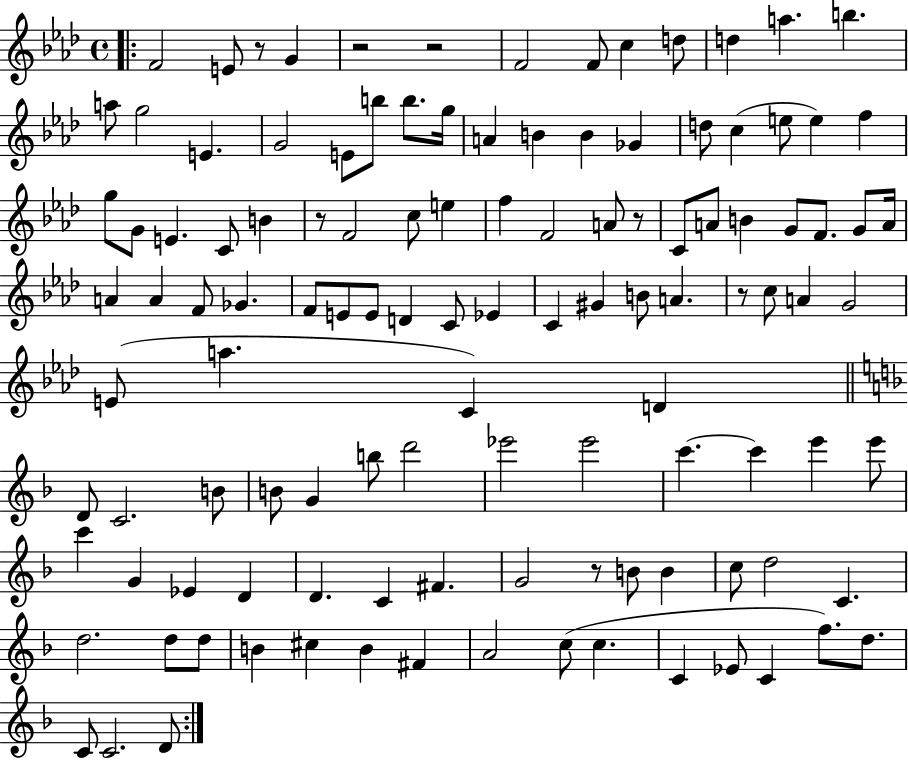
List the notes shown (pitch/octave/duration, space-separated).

F4/h E4/e R/e G4/q R/h R/h F4/h F4/e C5/q D5/e D5/q A5/q. B5/q. A5/e G5/h E4/q. G4/h E4/e B5/e B5/e. G5/s A4/q B4/q B4/q Gb4/q D5/e C5/q E5/e E5/q F5/q G5/e G4/e E4/q. C4/e B4/q R/e F4/h C5/e E5/q F5/q F4/h A4/e R/e C4/e A4/e B4/q G4/e F4/e. G4/e A4/s A4/q A4/q F4/e Gb4/q. F4/e E4/e E4/e D4/q C4/e Eb4/q C4/q G#4/q B4/e A4/q. R/e C5/e A4/q G4/h E4/e A5/q. C4/q D4/q D4/e C4/h. B4/e B4/e G4/q B5/e D6/h Eb6/h Eb6/h C6/q. C6/q E6/q E6/e C6/q G4/q Eb4/q D4/q D4/q. C4/q F#4/q. G4/h R/e B4/e B4/q C5/e D5/h C4/q. D5/h. D5/e D5/e B4/q C#5/q B4/q F#4/q A4/h C5/e C5/q. C4/q Eb4/e C4/q F5/e. D5/e. C4/e C4/h. D4/e